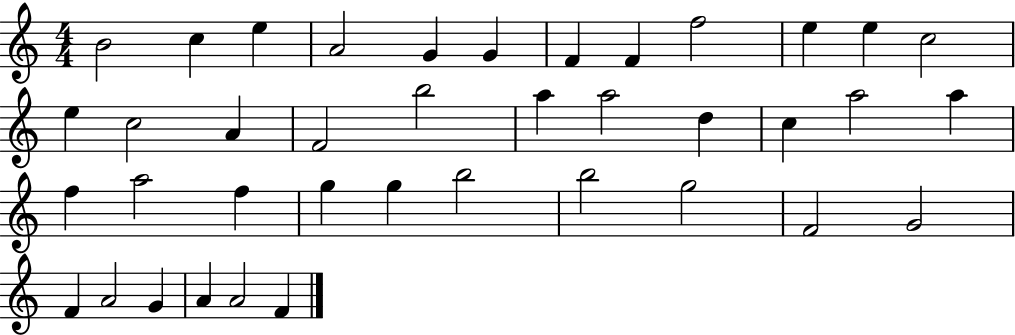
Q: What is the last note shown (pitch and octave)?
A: F4